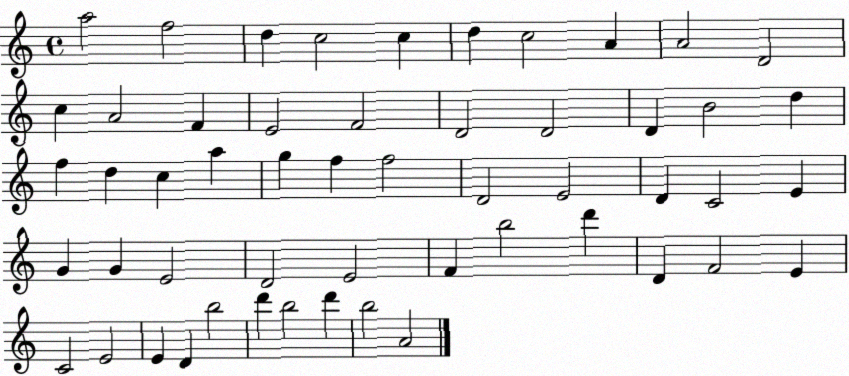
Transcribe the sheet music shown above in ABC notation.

X:1
T:
M:C
L:1/8
K:C
a4 f4 | d2 c4 c2 | d2 c4 A2 | A4 D4 |
c2 A4 F2 | E4 F4 | D4 D4 | D2 B4 d2 |
f2 d2 c2 a2 | g2 f2 f4 | D4 E4 | D2 C4 E2 |
G2 G2 E4 | D4 E4 | F2 b4 d'2 | D2 F4 E2 |
C4 E4 | E2 D2 b4 | d'2 b4 d'2 | b4 A4 |]